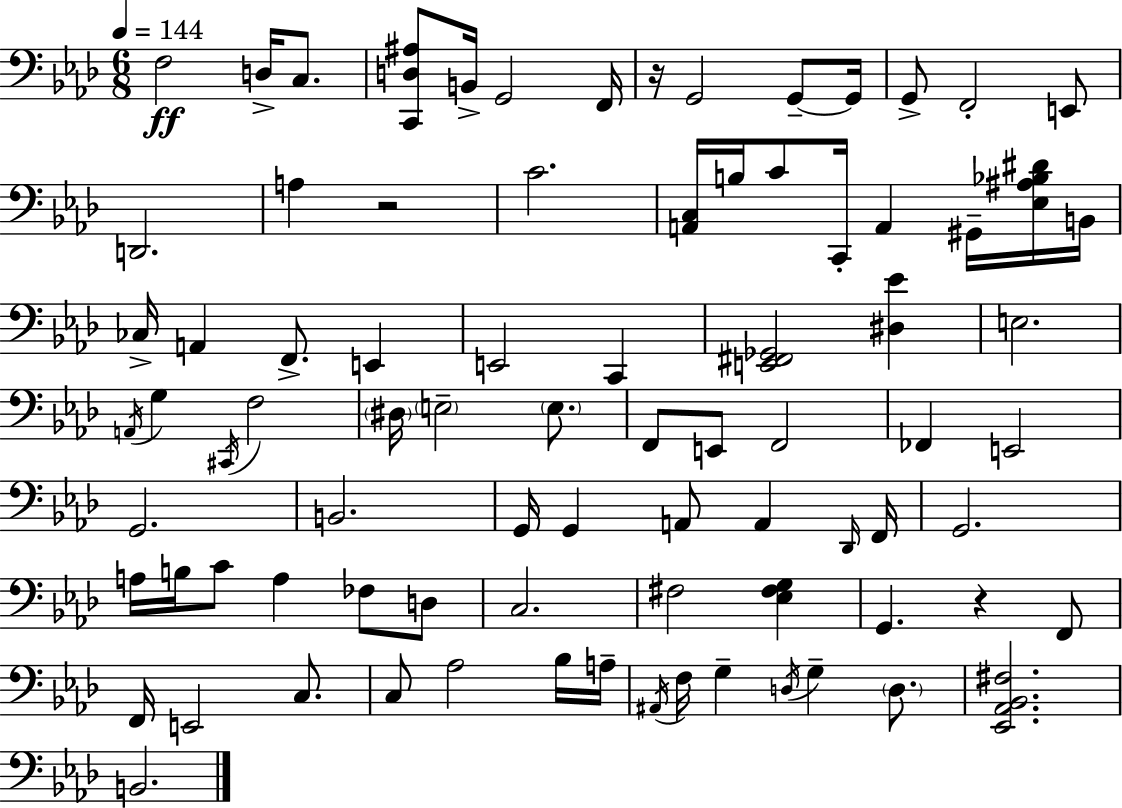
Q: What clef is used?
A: bass